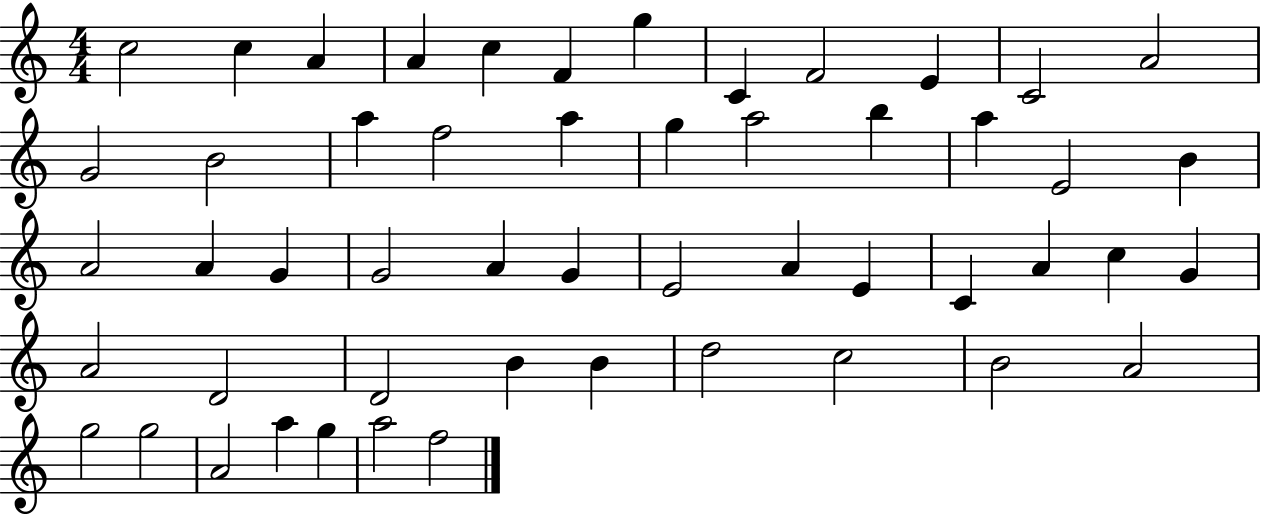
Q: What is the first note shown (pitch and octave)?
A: C5